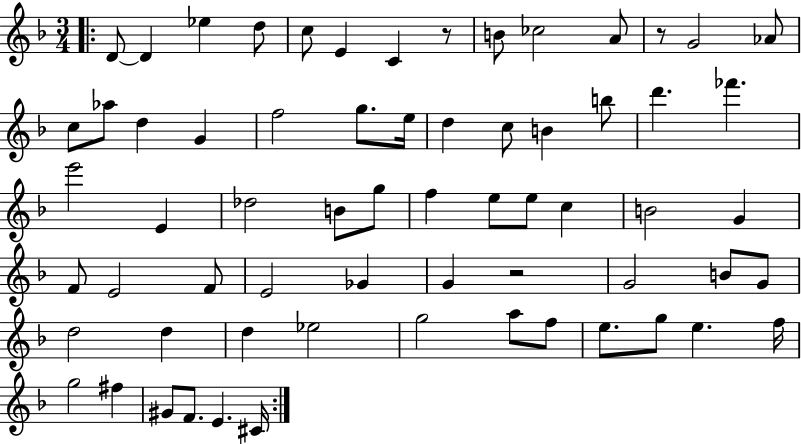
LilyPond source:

{
  \clef treble
  \numericTimeSignature
  \time 3/4
  \key f \major
  \repeat volta 2 { \bar ".|:" d'8~ d'4 ees''4 d''8 | c''8 e'4 c'4 r8 | b'8 ces''2 a'8 | r8 g'2 aes'8 | \break c''8 aes''8 d''4 g'4 | f''2 g''8. e''16 | d''4 c''8 b'4 b''8 | d'''4. fes'''4. | \break e'''2 e'4 | des''2 b'8 g''8 | f''4 e''8 e''8 c''4 | b'2 g'4 | \break f'8 e'2 f'8 | e'2 ges'4 | g'4 r2 | g'2 b'8 g'8 | \break d''2 d''4 | d''4 ees''2 | g''2 a''8 f''8 | e''8. g''8 e''4. f''16 | \break g''2 fis''4 | gis'8 f'8. e'4. cis'16 | }
}